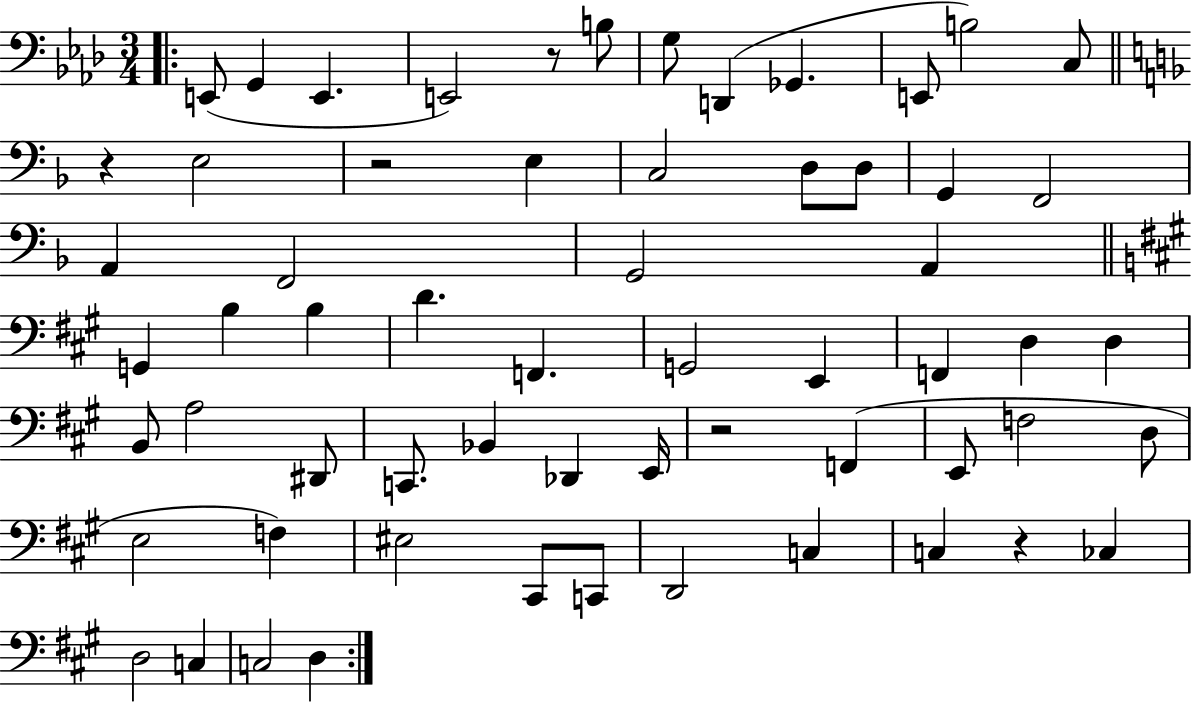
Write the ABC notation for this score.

X:1
T:
M:3/4
L:1/8
K:Ab clef=bass
|: (=E,, G,,2 =E,,3 | =E,,4) z =B, | G, (=D,,2 _G,,3 | =E,, =B,4) C, ||
K:F clef=bass
z2 E,4 | z4 E,2 | C,4 D, D, | G,,2 F,,4 |
A,,2 F,,4 | G,,4 A,,2 ||
K:A clef=bass
=G,,2 B,2 B,2 | D3 =F,,3 | =G,,4 E,,2 | =F,,2 D,2 D,2 |
B,, A,4 ^D,, | =C,,3/2 _B,,2 _D,,2 E,,/2 | z4 (=F,,2 | E,, =F,4 D, |
E,4 =F,2) | ^E,4 C,, =C,, | D,,4 =C,2 | =C,2 z2 _C,2 |
D,4 =C,2 | =C,4 D,2 :|